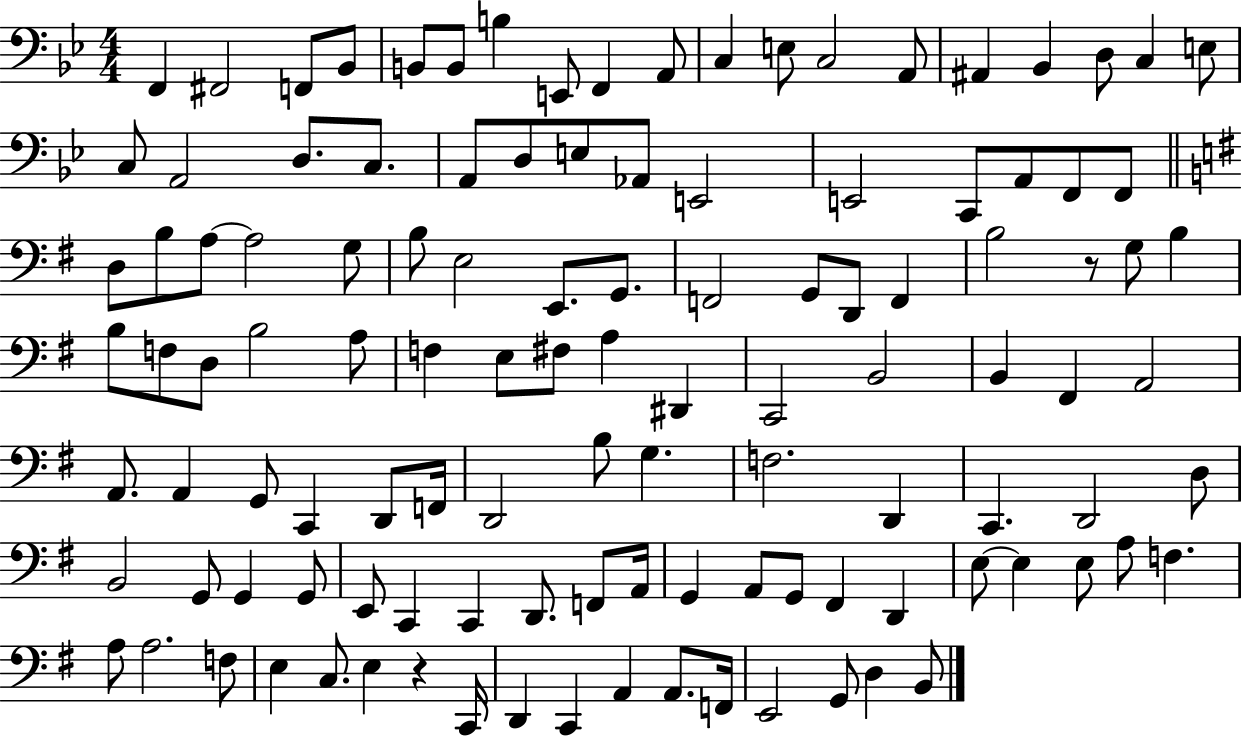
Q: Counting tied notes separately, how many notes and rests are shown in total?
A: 116